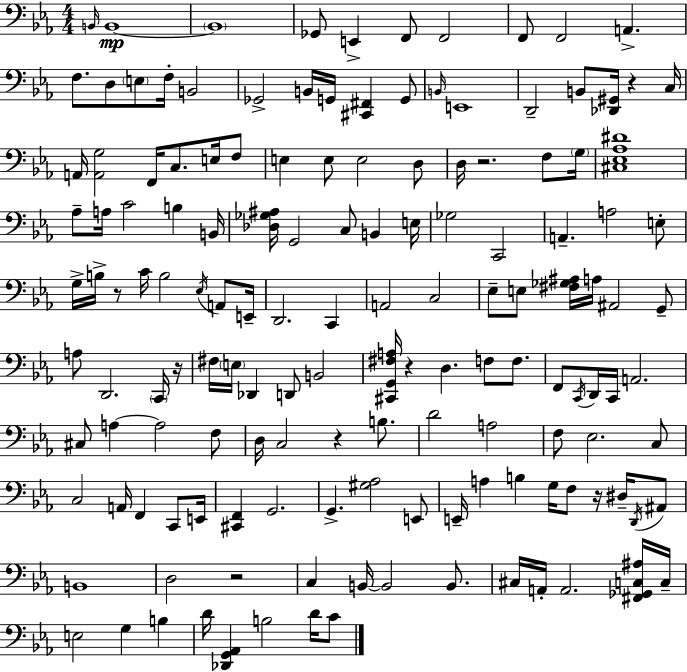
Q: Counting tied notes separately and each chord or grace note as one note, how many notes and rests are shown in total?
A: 146